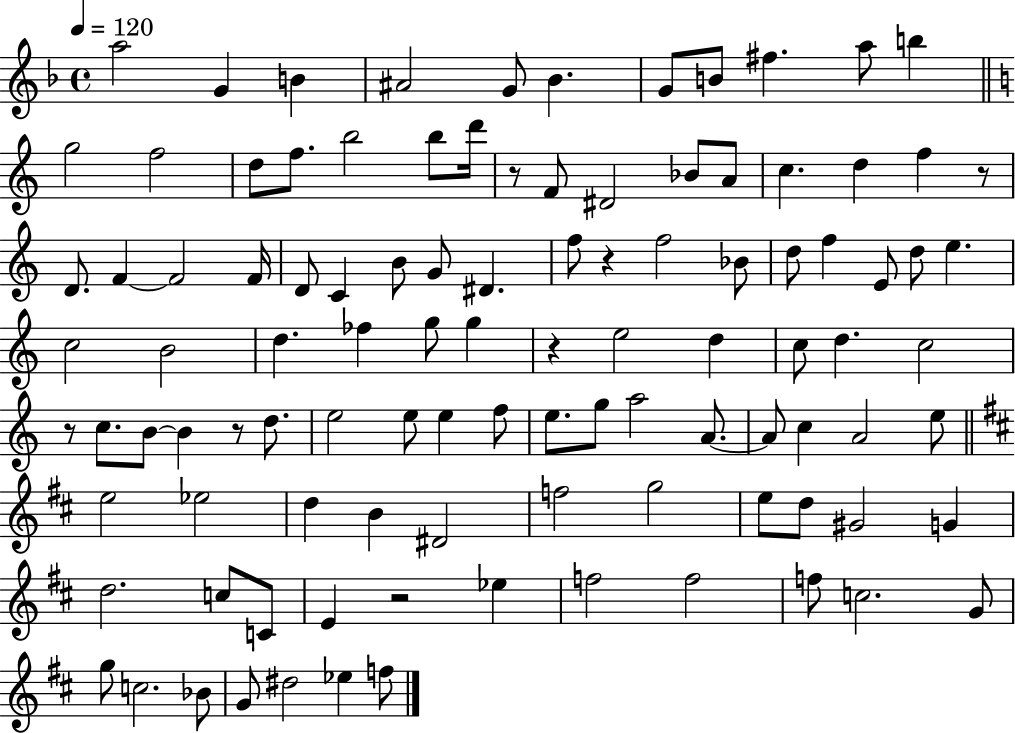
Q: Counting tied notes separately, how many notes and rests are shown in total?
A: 104